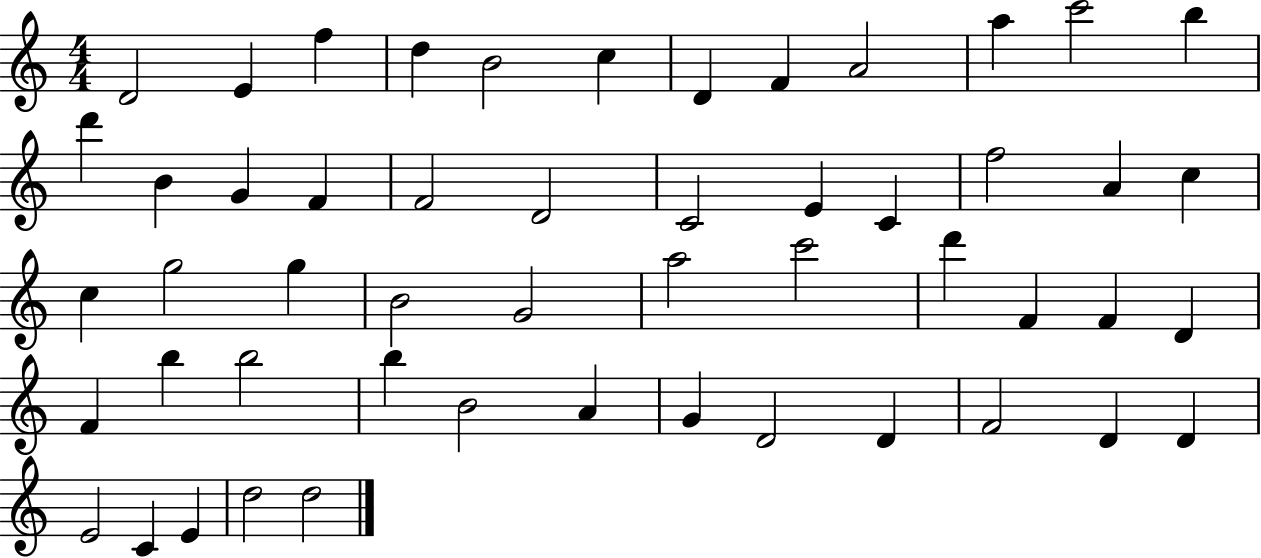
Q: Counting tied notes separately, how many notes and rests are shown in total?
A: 52